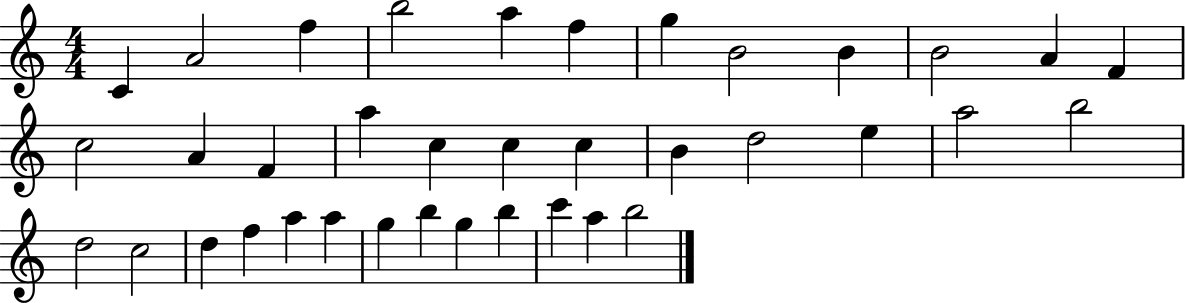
X:1
T:
M:4/4
L:1/8
K:C
C2 A4 f2 | b4 a2 f2 | g2 B4 B2 | B4 A2 F2 |
c4 A2 F2 | a2 c2 c2 c2 | B2 d4 e2 | a4 b4 |
d4 c4 | d2 f2 a2 a2 | g2 b2 g2 b2 | c'2 a2 b4 |]